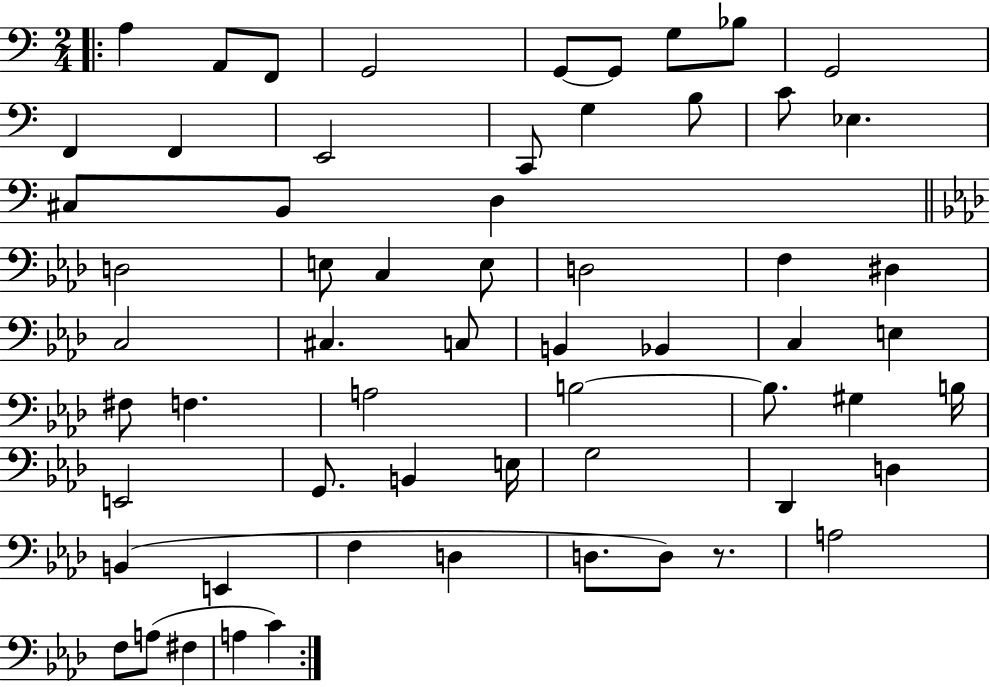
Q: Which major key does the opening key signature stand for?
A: C major